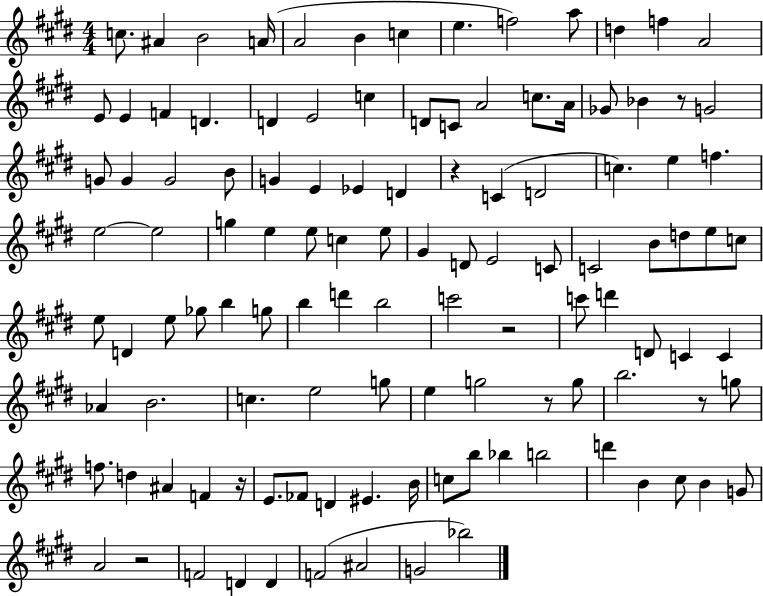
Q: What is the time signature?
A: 4/4